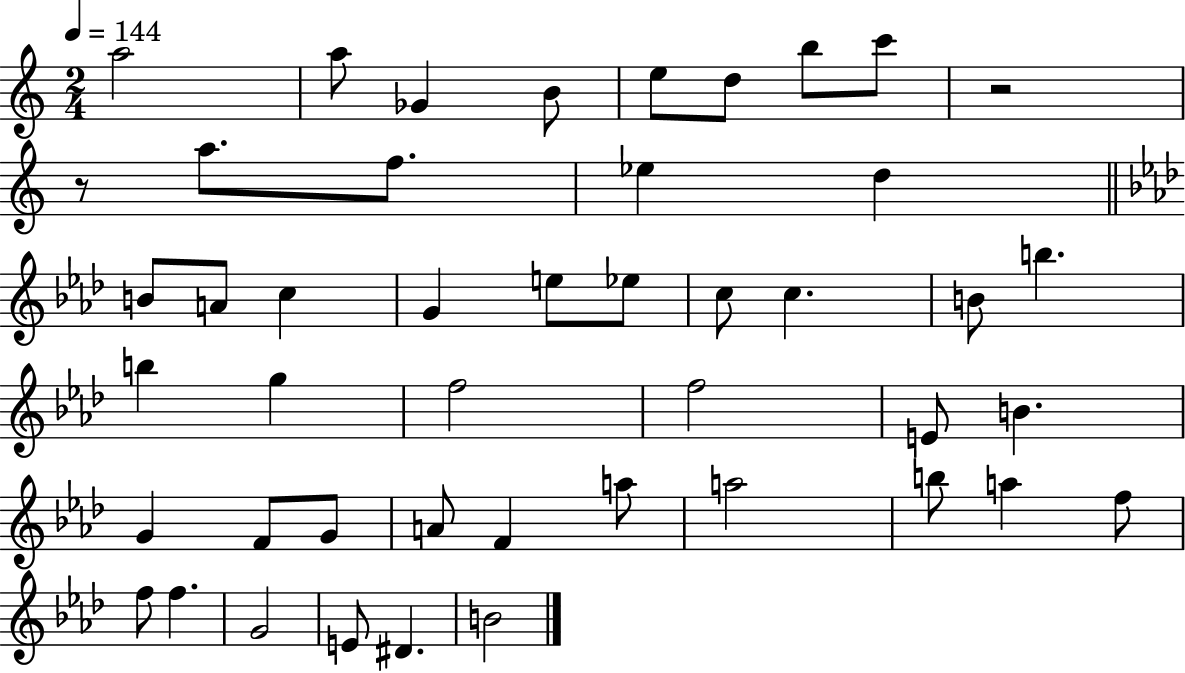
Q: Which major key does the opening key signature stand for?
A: C major